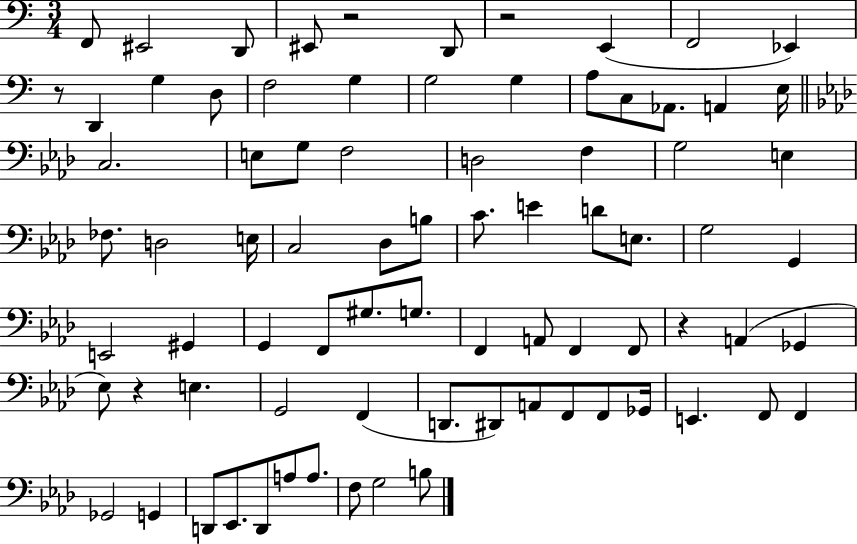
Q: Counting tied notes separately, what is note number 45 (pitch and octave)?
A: G#3